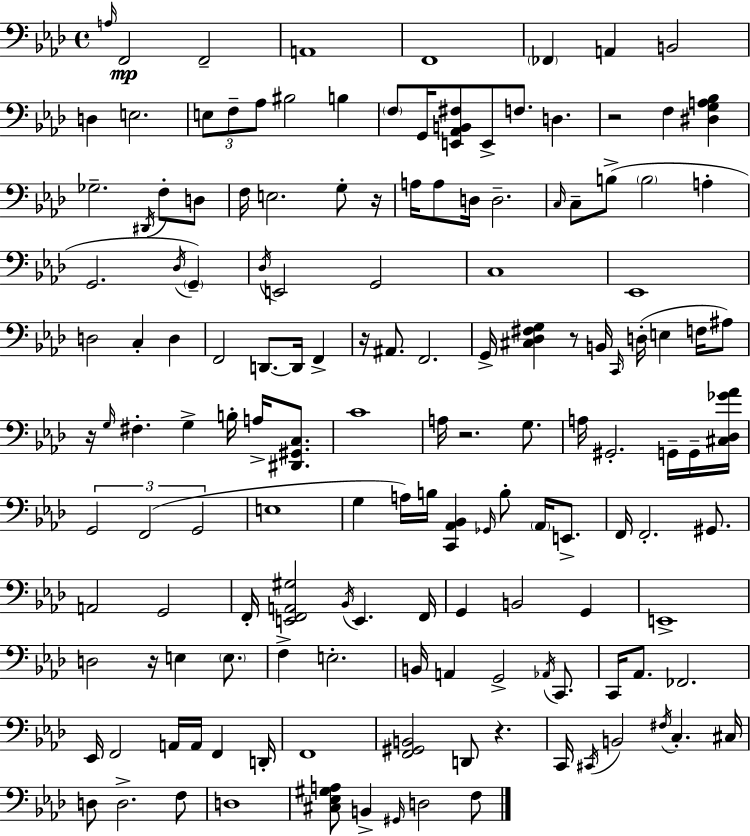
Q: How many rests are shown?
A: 8